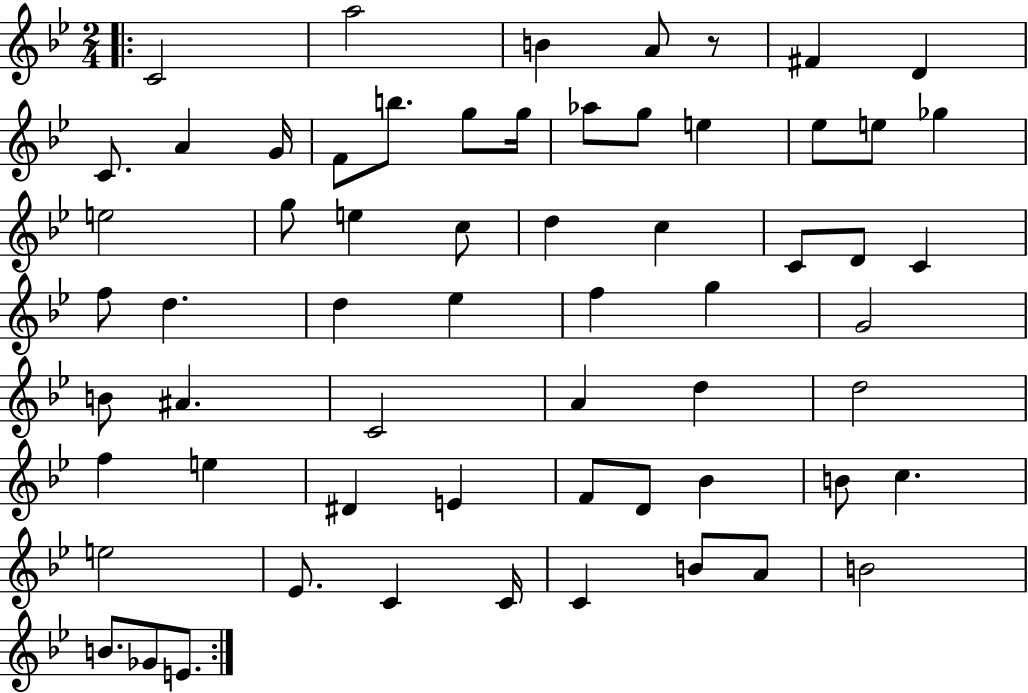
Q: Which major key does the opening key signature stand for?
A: Bb major